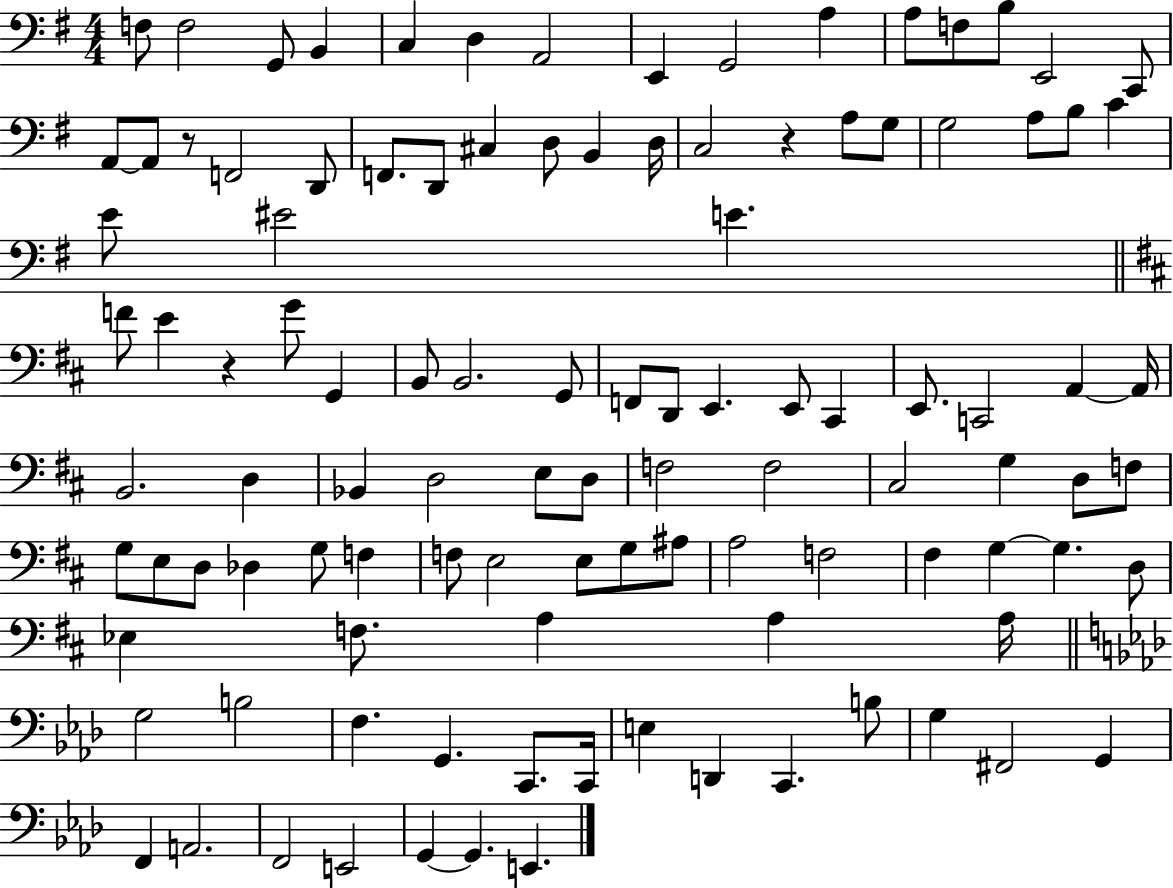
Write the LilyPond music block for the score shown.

{
  \clef bass
  \numericTimeSignature
  \time 4/4
  \key g \major
  f8 f2 g,8 b,4 | c4 d4 a,2 | e,4 g,2 a4 | a8 f8 b8 e,2 c,8 | \break a,8~ a,8 r8 f,2 d,8 | f,8. d,8 cis4 d8 b,4 d16 | c2 r4 a8 g8 | g2 a8 b8 c'4 | \break e'8 eis'2 e'4. | \bar "||" \break \key b \minor f'8 e'4 r4 g'8 g,4 | b,8 b,2. g,8 | f,8 d,8 e,4. e,8 cis,4 | e,8. c,2 a,4~ a,16 | \break b,2. d4 | bes,4 d2 e8 d8 | f2 f2 | cis2 g4 d8 f8 | \break g8 e8 d8 des4 g8 f4 | f8 e2 e8 g8 ais8 | a2 f2 | fis4 g4~ g4. d8 | \break ees4 f8. a4 a4 a16 | \bar "||" \break \key aes \major g2 b2 | f4. g,4. c,8. c,16 | e4 d,4 c,4. b8 | g4 fis,2 g,4 | \break f,4 a,2. | f,2 e,2 | g,4~ g,4. e,4. | \bar "|."
}